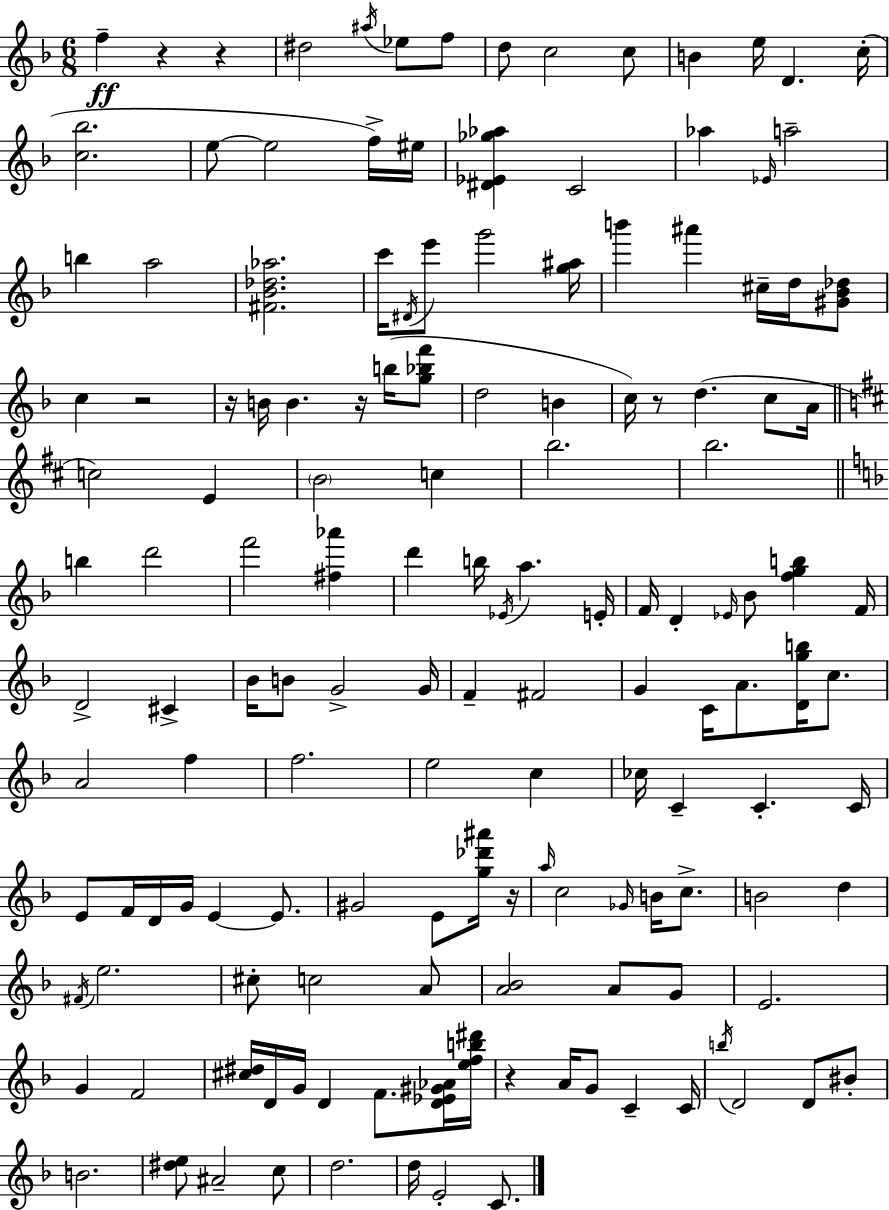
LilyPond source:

{
  \clef treble
  \numericTimeSignature
  \time 6/8
  \key d \minor
  f''4--\ff r4 r4 | dis''2 \acciaccatura { ais''16 } ees''8 f''8 | d''8 c''2 c''8 | b'4 e''16 d'4. c''16-.( | \break <c'' bes''>2. | e''8~ e''2 f''16->) eis''16 | <dis' ees' ges'' aes''>4 c'2 | aes''4 \grace { ees'16 } a''2-- | \break b''4 a''2 | <fis' bes' des'' aes''>2. | c'''16 \acciaccatura { dis'16 } e'''8 g'''2 <g'' ais''>16 | b'''4 ais'''4 cis''16-- d''16 <gis' bes' des''>8 | \break c''4 r2 | r16 b'16 b'4. r16 b''16( <g'' bes'' f'''>8 | d''2 b'4 | c''16) r8 d''4.( c''8 a'16 | \break \bar "||" \break \key d \major c''2) e'4 | \parenthesize b'2 c''4 | b''2. | b''2. | \break \bar "||" \break \key f \major b''4 d'''2 | f'''2 <fis'' aes'''>4 | d'''4 b''16 \acciaccatura { ees'16 } a''4. e'16-. | f'16 d'4-. \grace { ees'16 } bes'8 <f'' g'' b''>4 f'16 | \break d'2-> cis'4-> | bes'16 b'8 g'2-> g'16 | f'4-- fis'2 | g'4 c'16 a'8. <d' g'' b''>16 c''8. | \break a'2 f''4 | f''2. | e''2 c''4 | ces''16 c'4-- c'4.-. c'16 | \break e'8 f'16 d'16 g'16 e'4~ e'8. | gis'2 e'8 <g'' des''' ais'''>16 r16 | \grace { a''16 } c''2 \grace { ges'16 } b'16 c''8.-> | b'2 d''4 | \break \acciaccatura { fis'16 } e''2. | cis''8-. c''2 a'8 | <a' bes'>2 a'8 g'8 | e'2. | \break g'4 f'2 | <cis'' dis''>16 d'16 g'16 d'4 f'8. <d' ees' gis' aes'>16 <e'' f'' b'' dis'''>16 | r4 a'16 g'8 c'4-- c'16 | \acciaccatura { b''16 } d'2 d'8 bis'8-. | \break b'2. | <dis'' e''>8 ais'2-- c''8 | d''2. | d''16 e'2-. c'8. | \break \bar "|."
}